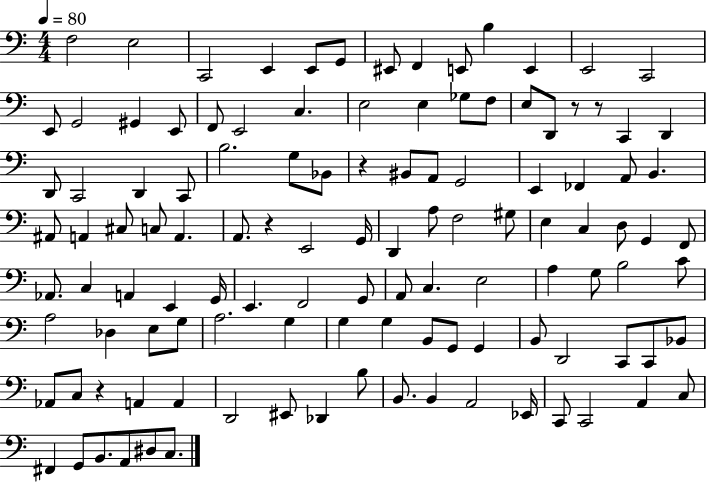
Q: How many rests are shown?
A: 5